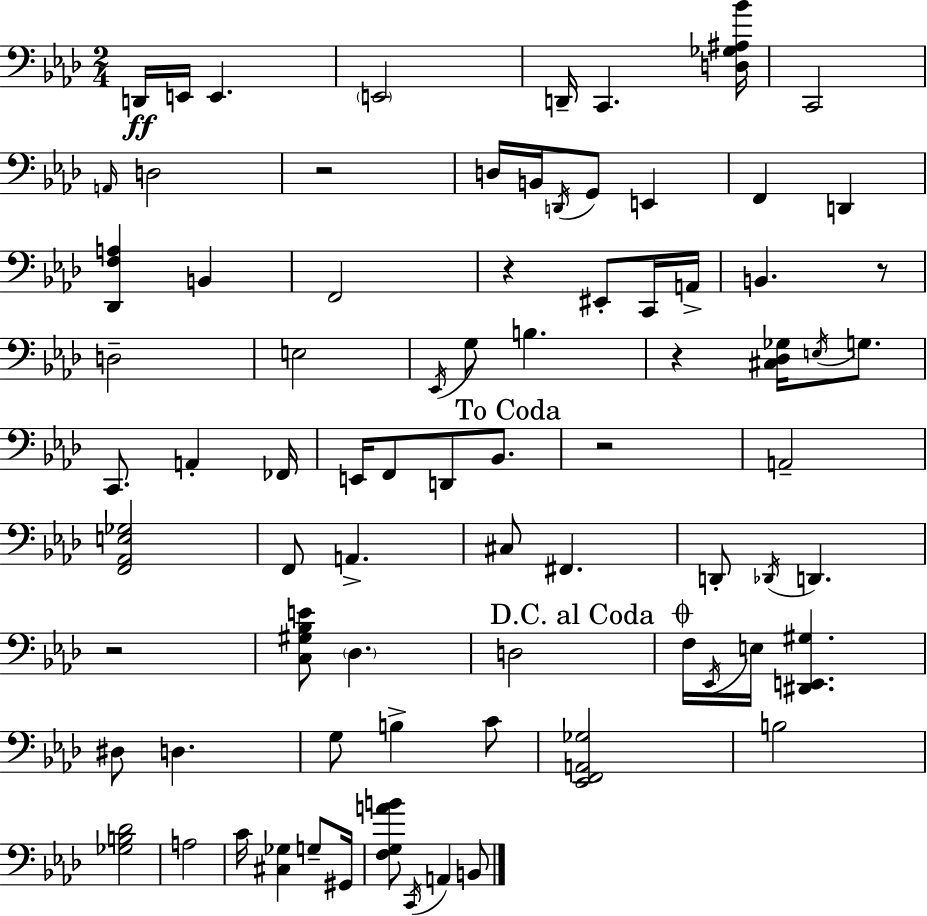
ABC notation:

X:1
T:
M:2/4
L:1/8
K:Ab clef=bass
!ff!=D,,/2 =E,,/2 =E,,3 | =E,,4 | !tenuto!=D,,/2 C,,3 [=D,_G,^A,B]/2 | C,,4 |
{=A,,/2} =D,4 | z4 | =D,/2 =B,,/2 {/=D,,/2} G,, =E,,2 | F,,2 =D,,2 |
[D,,F,=A,]2 =B,,2 | F,,4 | z2 .^E,, C,,/2 !accent!=A,,/2 | =B,,3 z |
!tenuto!=D,4 | =E,4 | {/E,,/2} G, =B,3 | z2 [^C,D,_G,]/2 {/=E,/2} =G,3/2 |
C,,3/2 .=A,,2 _F,,/2 | =E,,/2 F,, =D,, B,,3/2 "^To Coda"| z4 | !tenuto!=A,,4 |
[F,,A,,=E,_G,]4 | F,, !accent!=A,,3 | ^C, ^F,,3 | .=D,, {/_D,,/2} =D,,3 |
z4 | [C,^G,B,=E] D,3 | =D,4 "^D.C. al Coda"| !coda!F,/2 {/E,,/2} =E,/2 [^D,,=E,,^G,]3 |
^D, =D,3 | G, !accent!=B,2 C | [E,,F,,=A,,_G,]4 | =B,4 |
[_G,=B,D]4 | =A,4 | C/2 [^C,_G,]2 !tenuto!=G, ^G,,/2 | [F,G,=A=B] {/C,,/2} =A,,2 =B,, |]